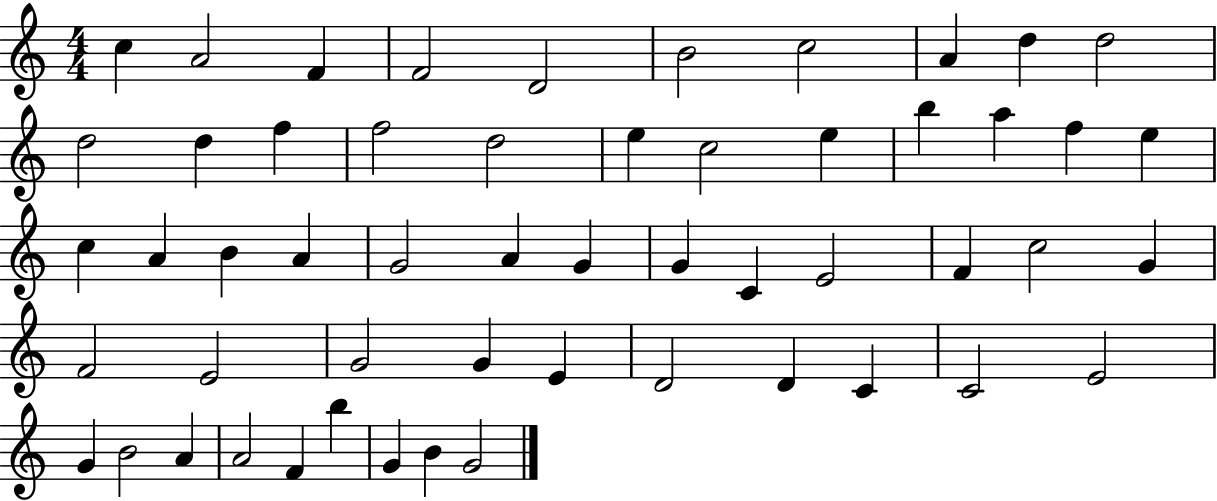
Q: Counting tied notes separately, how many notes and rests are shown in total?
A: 54